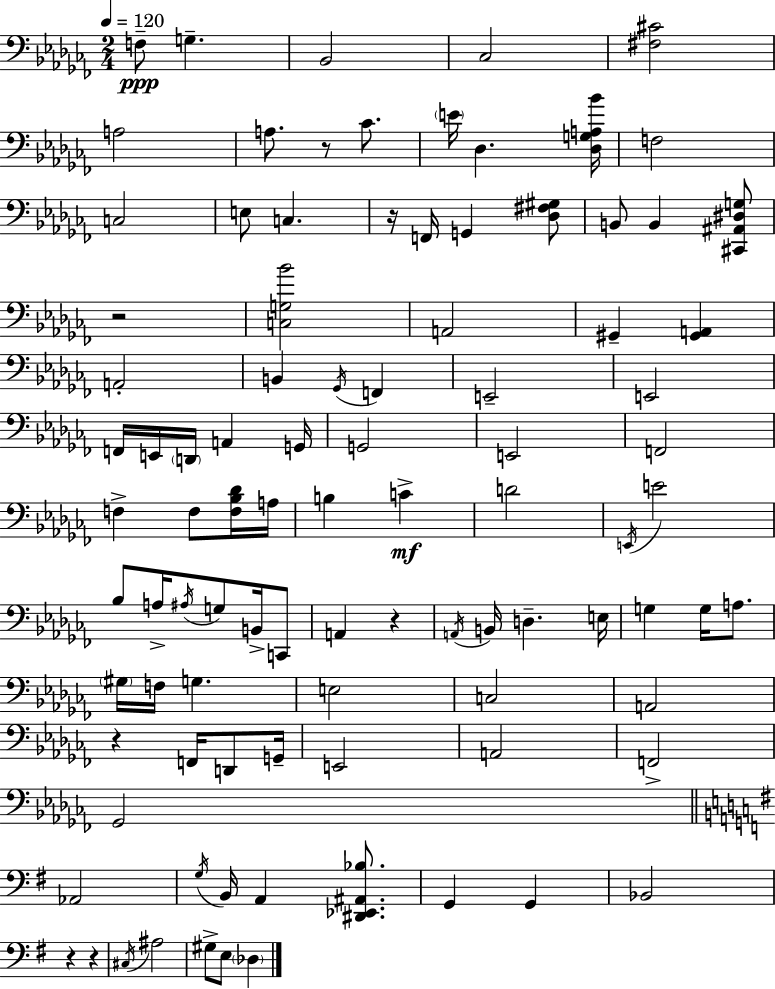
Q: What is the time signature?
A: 2/4